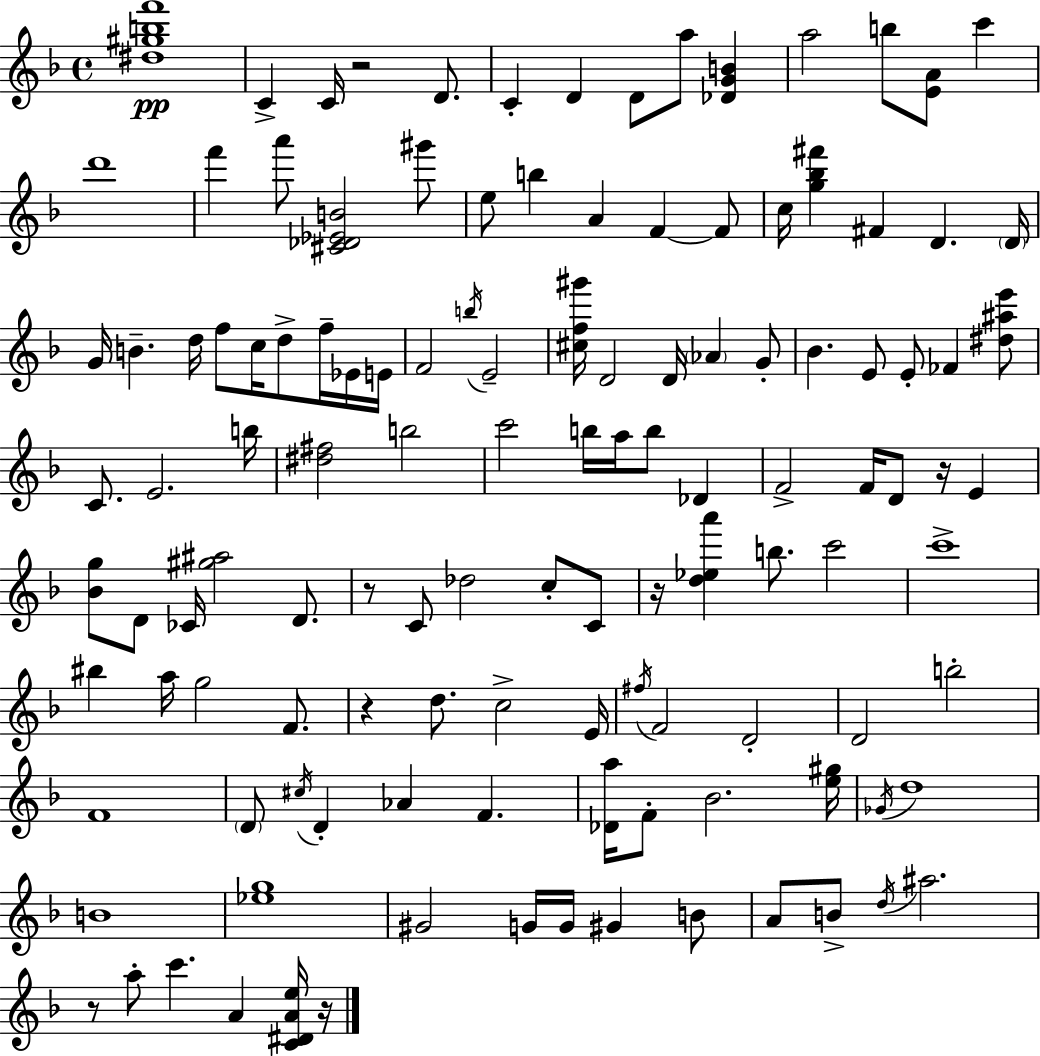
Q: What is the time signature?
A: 4/4